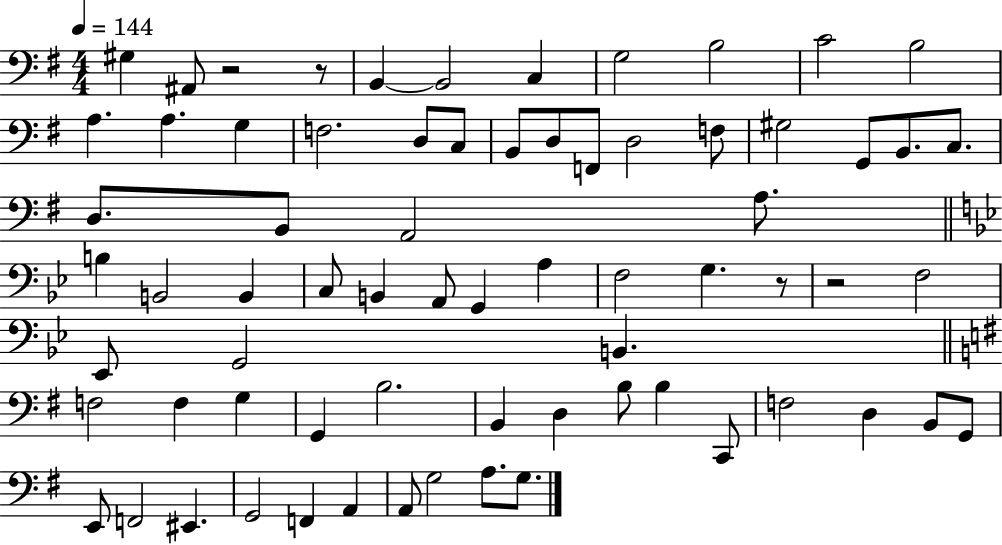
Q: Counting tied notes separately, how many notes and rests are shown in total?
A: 70